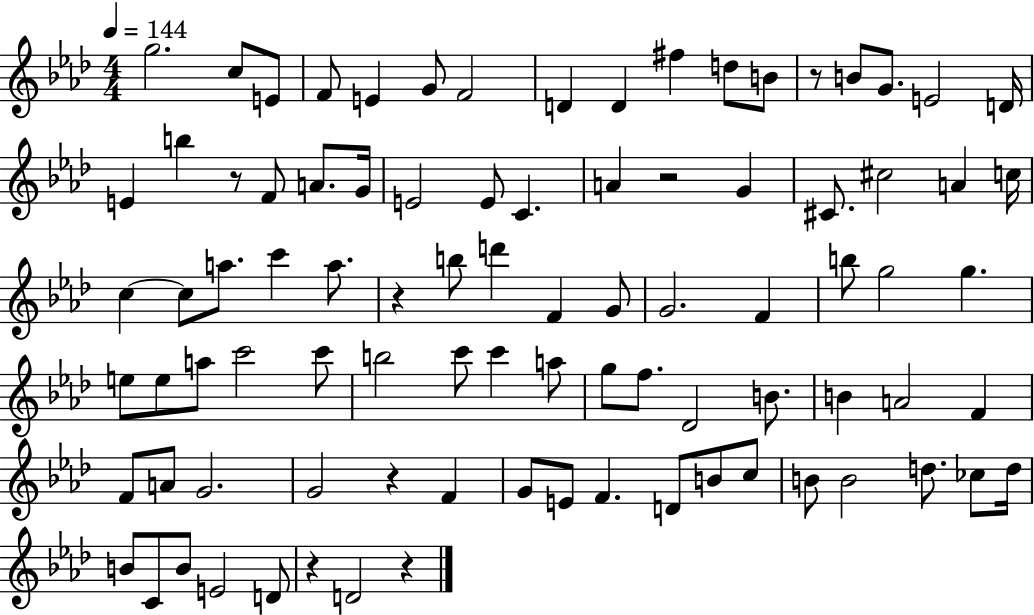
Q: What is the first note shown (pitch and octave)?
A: G5